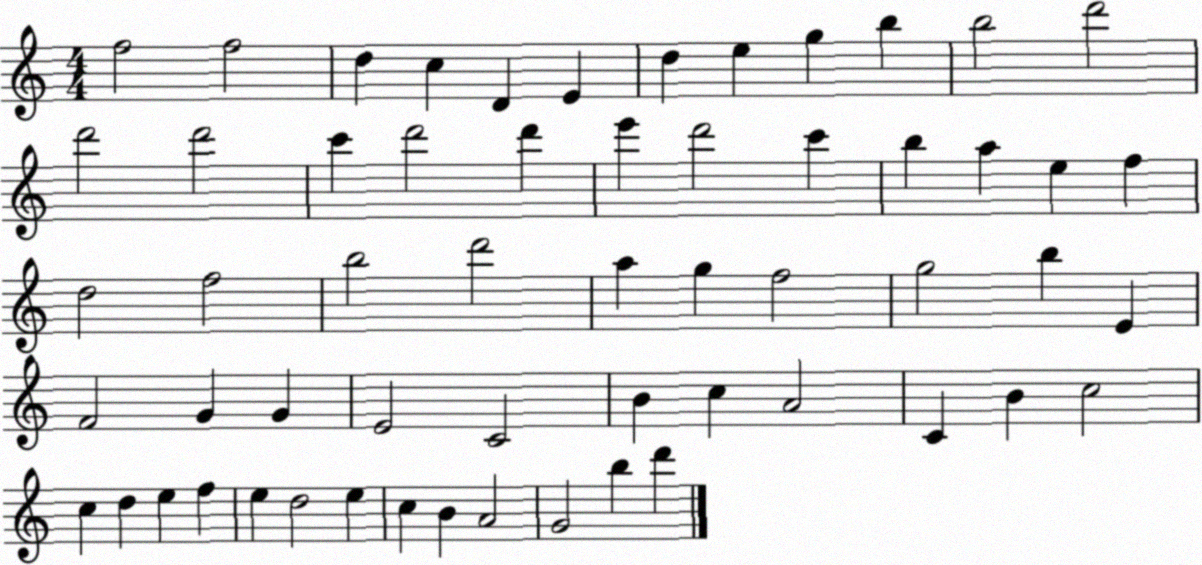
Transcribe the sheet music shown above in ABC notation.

X:1
T:
M:4/4
L:1/8
K:C
f4 f4 | d2 c2 D2 E2 | d2 e2 g2 b2 | b4 d'4 |
d'4 d'4 | c'2 d'4 d'2 | e'2 d'4 c'2 | b2 a2 e2 f2 |
d4 f4 | b4 d'4 | a2 g2 f4 | g4 b2 E2 |
F4 G2 G2 | E4 C4 | B2 c2 A4 | C2 B2 c4 |
c2 d2 e2 f2 | e2 d4 e2 | c2 B2 A4 | G4 b2 d'2 |]